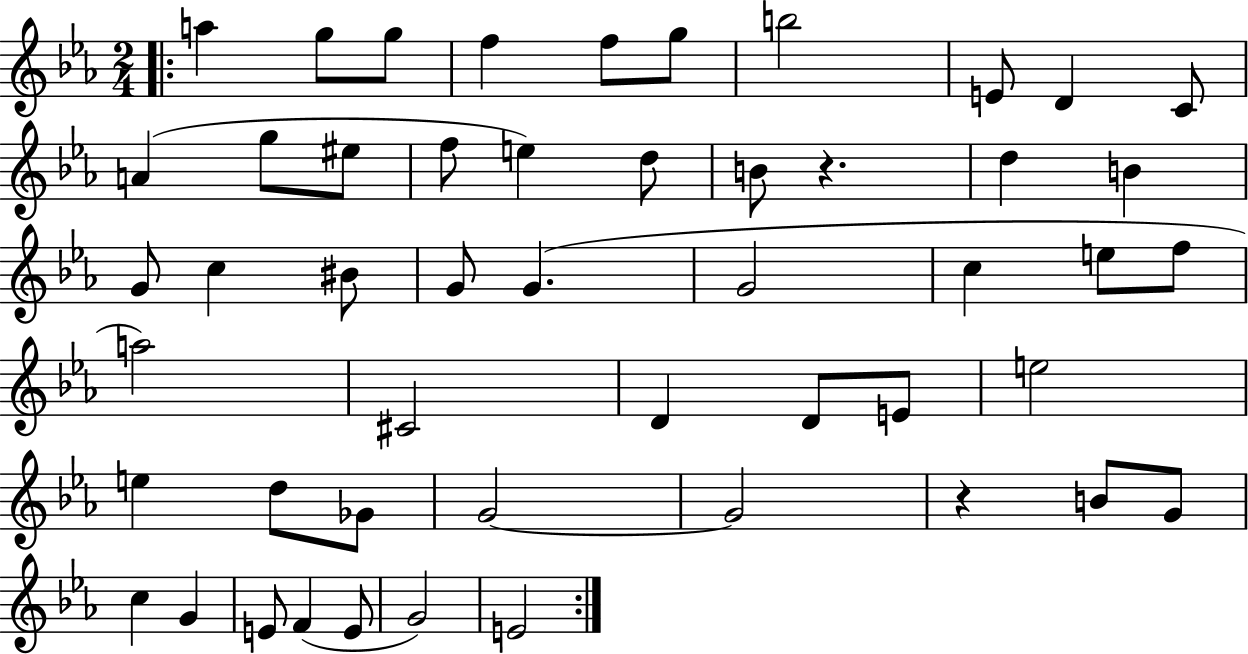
{
  \clef treble
  \numericTimeSignature
  \time 2/4
  \key ees \major
  \repeat volta 2 { \bar ".|:" a''4 g''8 g''8 | f''4 f''8 g''8 | b''2 | e'8 d'4 c'8 | \break a'4( g''8 eis''8 | f''8 e''4) d''8 | b'8 r4. | d''4 b'4 | \break g'8 c''4 bis'8 | g'8 g'4.( | g'2 | c''4 e''8 f''8 | \break a''2) | cis'2 | d'4 d'8 e'8 | e''2 | \break e''4 d''8 ges'8 | g'2~ | g'2 | r4 b'8 g'8 | \break c''4 g'4 | e'8 f'4( e'8 | g'2) | e'2 | \break }
}